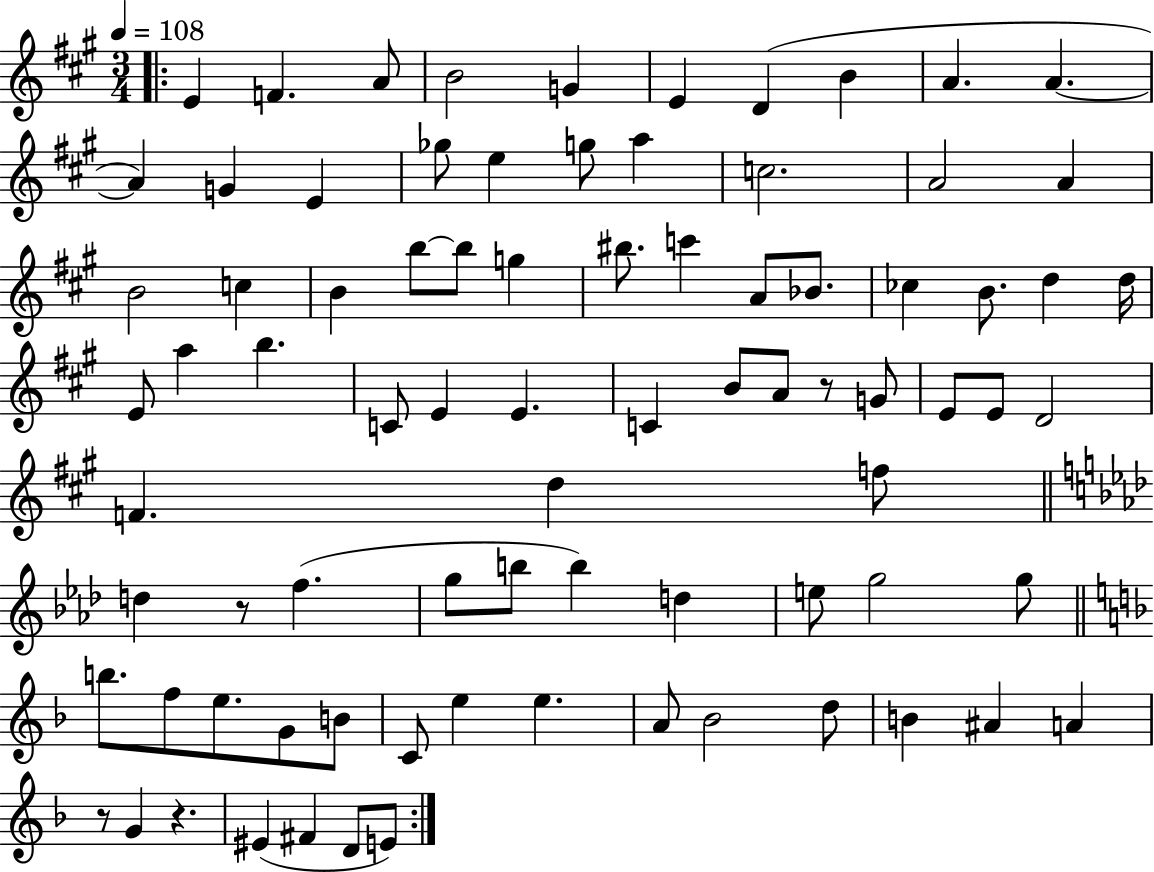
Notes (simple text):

E4/q F4/q. A4/e B4/h G4/q E4/q D4/q B4/q A4/q. A4/q. A4/q G4/q E4/q Gb5/e E5/q G5/e A5/q C5/h. A4/h A4/q B4/h C5/q B4/q B5/e B5/e G5/q B#5/e. C6/q A4/e Bb4/e. Cb5/q B4/e. D5/q D5/s E4/e A5/q B5/q. C4/e E4/q E4/q. C4/q B4/e A4/e R/e G4/e E4/e E4/e D4/h F4/q. D5/q F5/e D5/q R/e F5/q. G5/e B5/e B5/q D5/q E5/e G5/h G5/e B5/e. F5/e E5/e. G4/e B4/e C4/e E5/q E5/q. A4/e Bb4/h D5/e B4/q A#4/q A4/q R/e G4/q R/q. E#4/q F#4/q D4/e E4/e